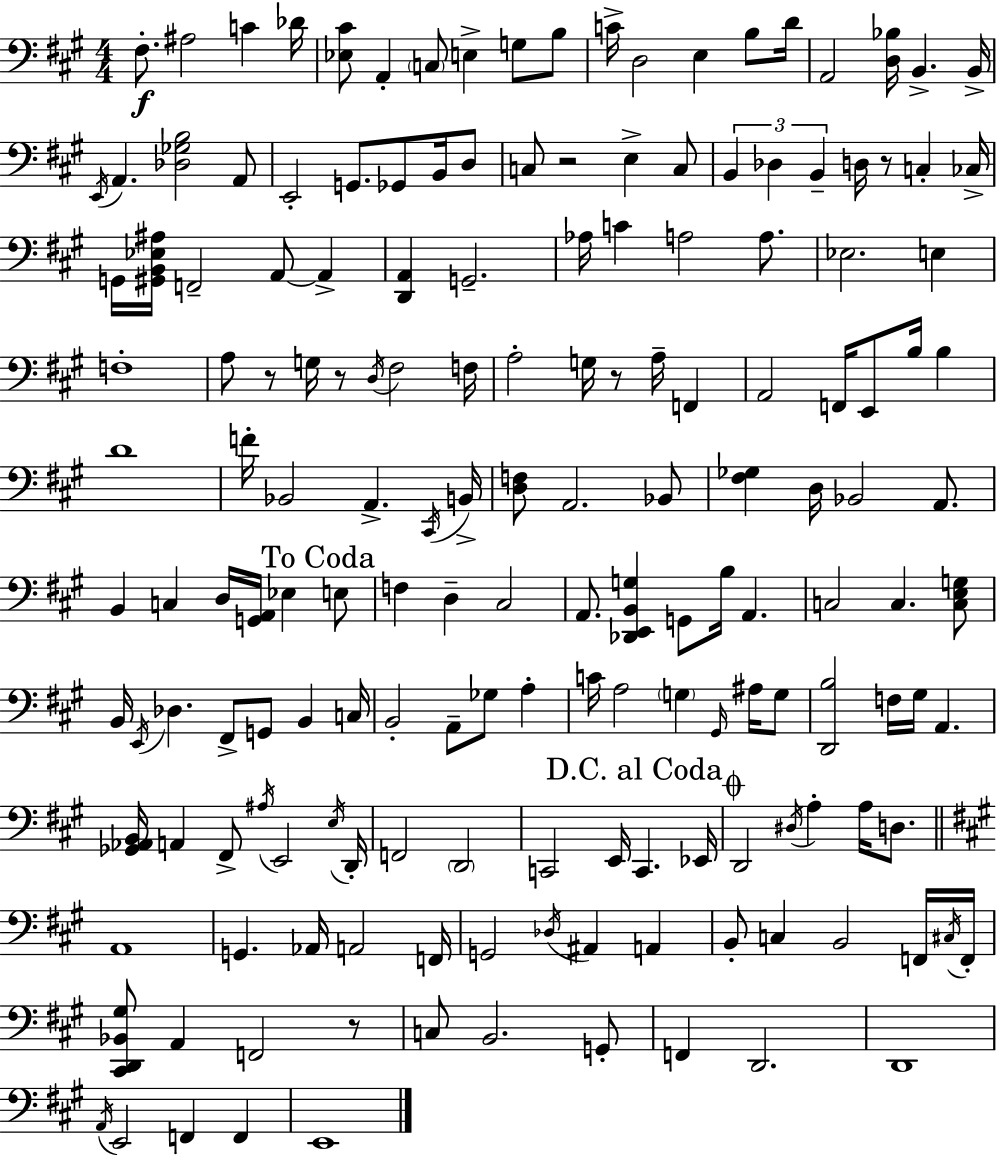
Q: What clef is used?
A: bass